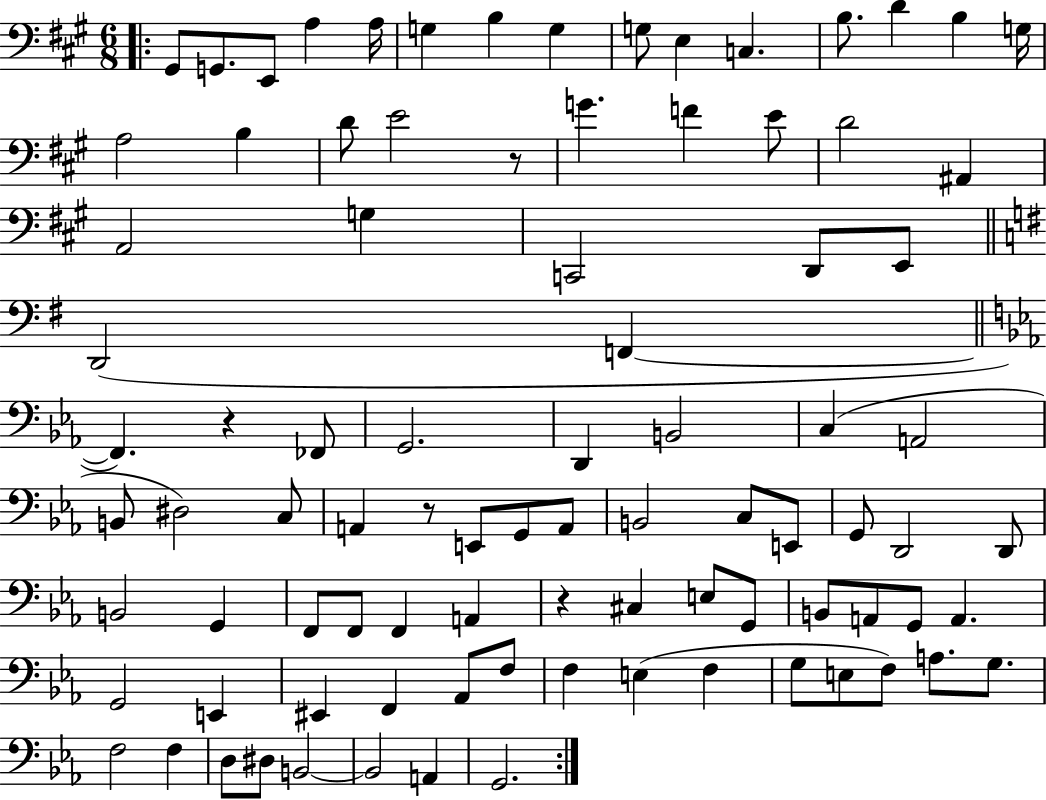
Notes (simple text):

G#2/e G2/e. E2/e A3/q A3/s G3/q B3/q G3/q G3/e E3/q C3/q. B3/e. D4/q B3/q G3/s A3/h B3/q D4/e E4/h R/e G4/q. F4/q E4/e D4/h A#2/q A2/h G3/q C2/h D2/e E2/e D2/h F2/q F2/q. R/q Fb2/e G2/h. D2/q B2/h C3/q A2/h B2/e D#3/h C3/e A2/q R/e E2/e G2/e A2/e B2/h C3/e E2/e G2/e D2/h D2/e B2/h G2/q F2/e F2/e F2/q A2/q R/q C#3/q E3/e G2/e B2/e A2/e G2/e A2/q. G2/h E2/q E#2/q F2/q Ab2/e F3/e F3/q E3/q F3/q G3/e E3/e F3/e A3/e. G3/e. F3/h F3/q D3/e D#3/e B2/h B2/h A2/q G2/h.